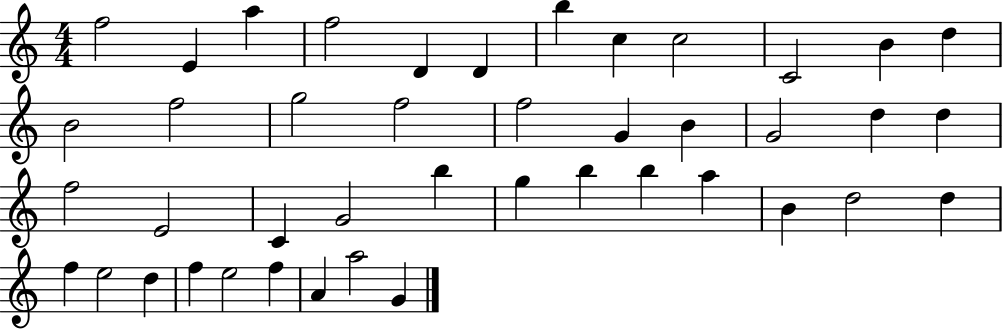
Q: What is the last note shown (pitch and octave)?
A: G4